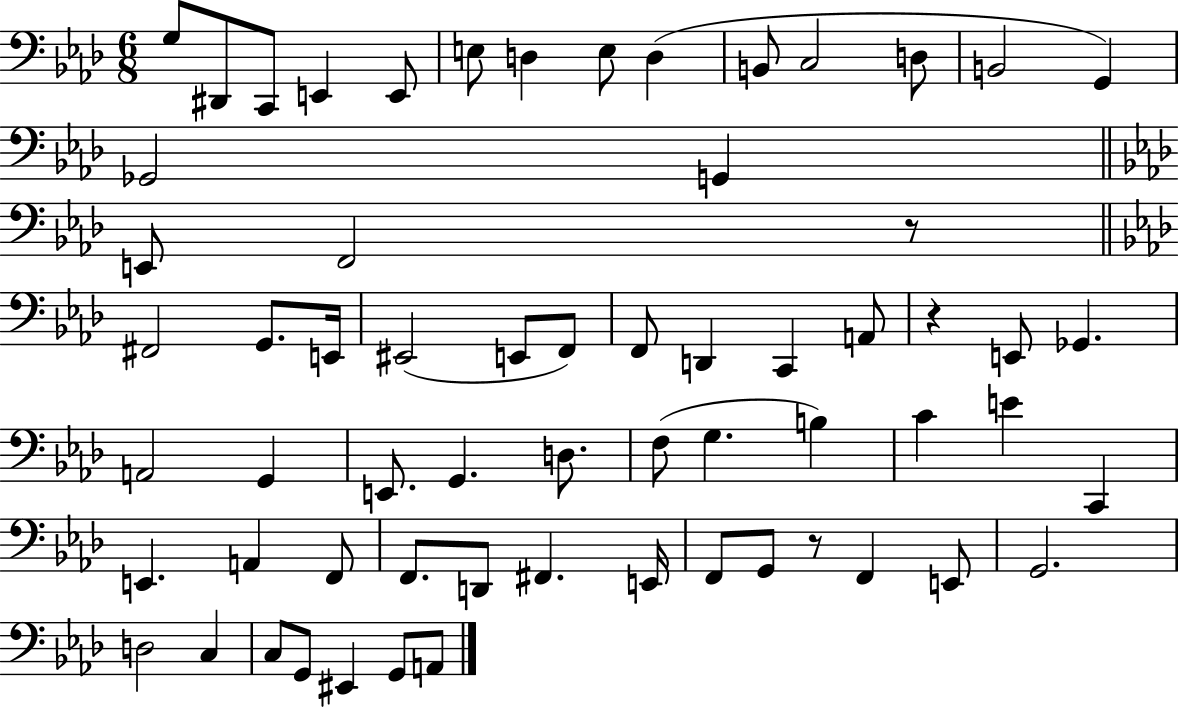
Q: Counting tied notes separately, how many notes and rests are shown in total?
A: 63